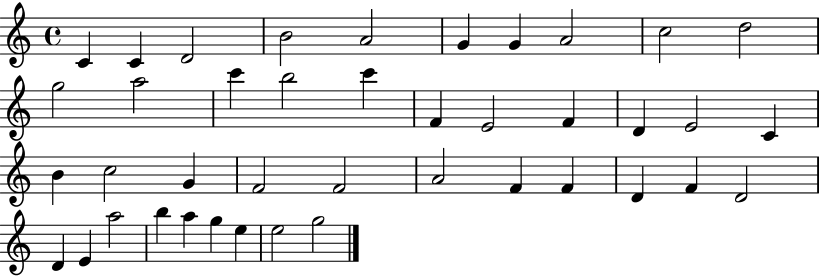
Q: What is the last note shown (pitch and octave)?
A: G5